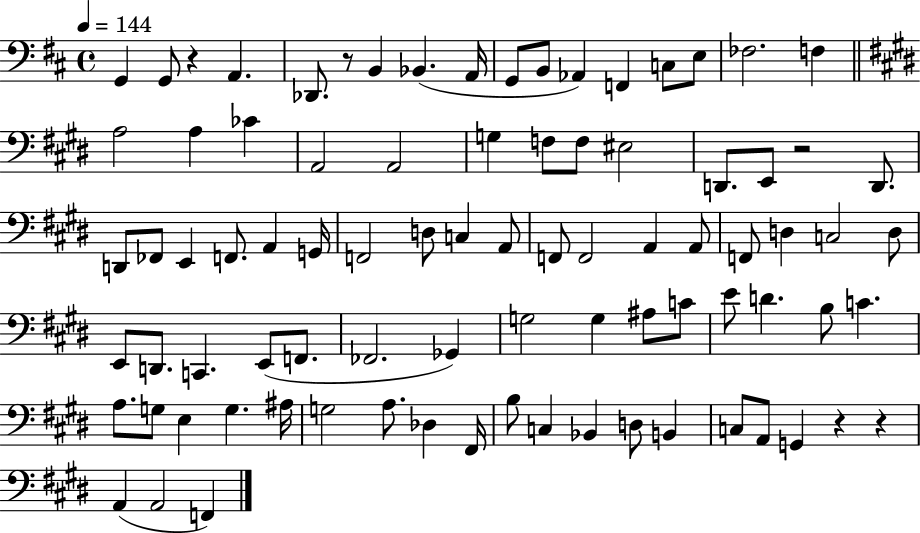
{
  \clef bass
  \time 4/4
  \defaultTimeSignature
  \key d \major
  \tempo 4 = 144
  g,4 g,8 r4 a,4. | des,8. r8 b,4 bes,4.( a,16 | g,8 b,8 aes,4) f,4 c8 e8 | fes2. f4 | \break \bar "||" \break \key e \major a2 a4 ces'4 | a,2 a,2 | g4 f8 f8 eis2 | d,8. e,8 r2 d,8. | \break d,8 fes,8 e,4 f,8. a,4 g,16 | f,2 d8 c4 a,8 | f,8 f,2 a,4 a,8 | f,8 d4 c2 d8 | \break e,8 d,8. c,4. e,8( f,8. | fes,2. ges,4) | g2 g4 ais8 c'8 | e'8 d'4. b8 c'4. | \break a8. g8 e4 g4. ais16 | g2 a8. des4 fis,16 | b8 c4 bes,4 d8 b,4 | c8 a,8 g,4 r4 r4 | \break a,4( a,2 f,4) | \bar "|."
}